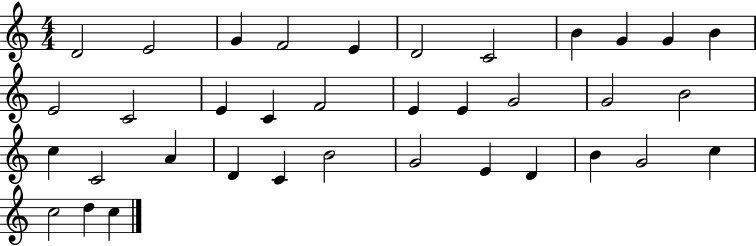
D4/h E4/h G4/q F4/h E4/q D4/h C4/h B4/q G4/q G4/q B4/q E4/h C4/h E4/q C4/q F4/h E4/q E4/q G4/h G4/h B4/h C5/q C4/h A4/q D4/q C4/q B4/h G4/h E4/q D4/q B4/q G4/h C5/q C5/h D5/q C5/q